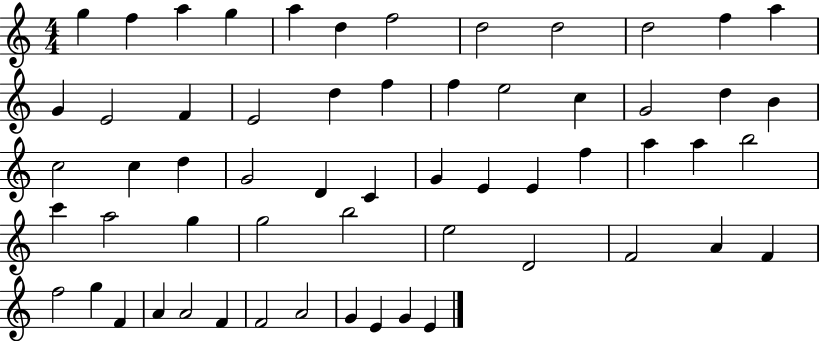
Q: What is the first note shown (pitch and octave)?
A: G5